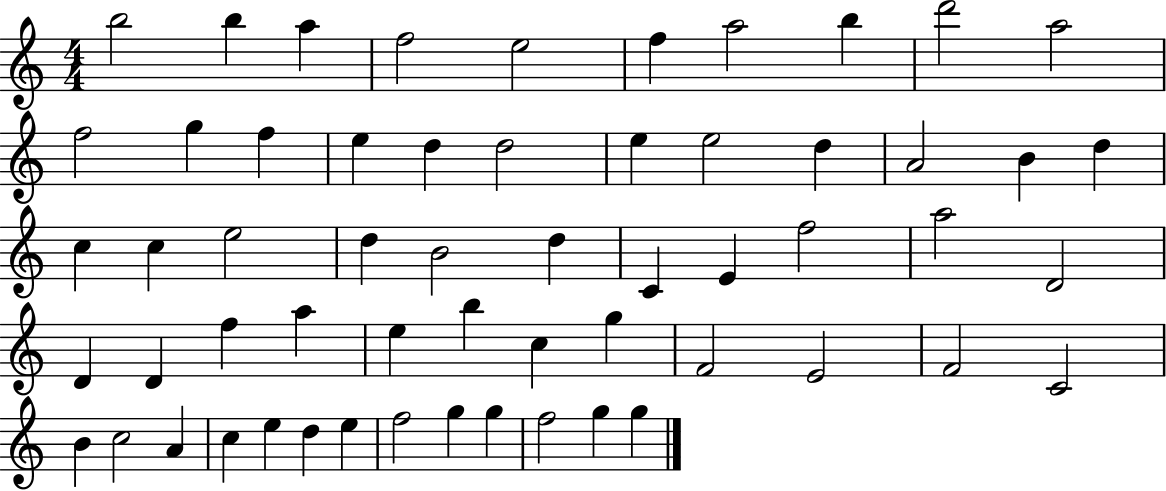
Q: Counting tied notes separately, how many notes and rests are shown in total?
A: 58